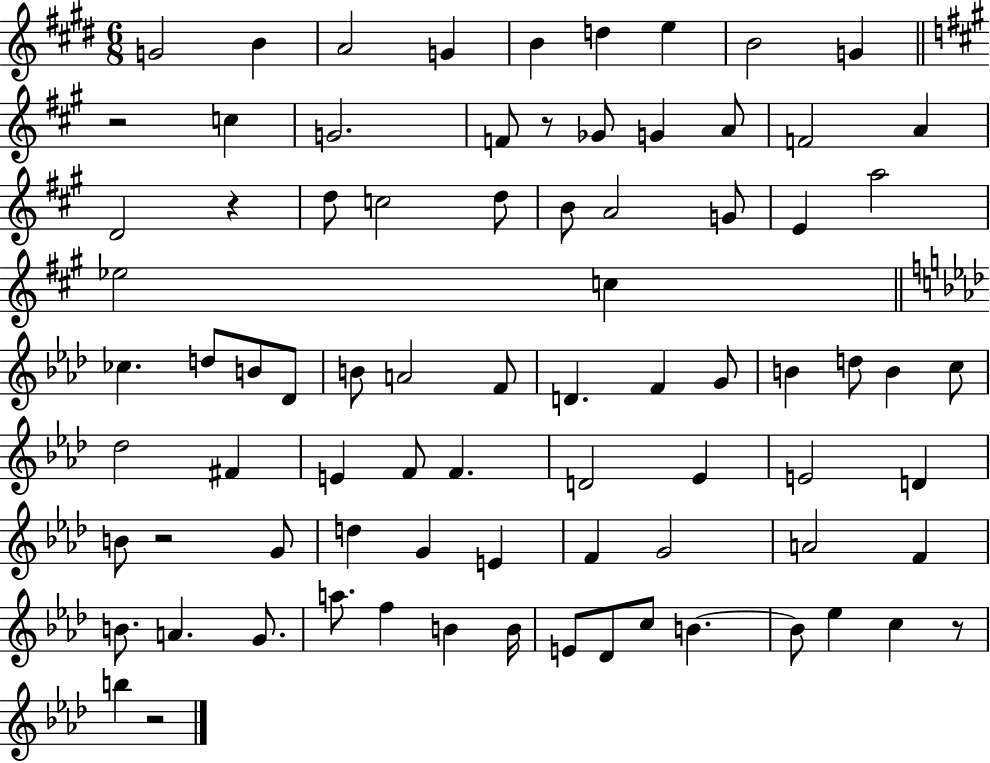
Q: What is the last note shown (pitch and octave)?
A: B5